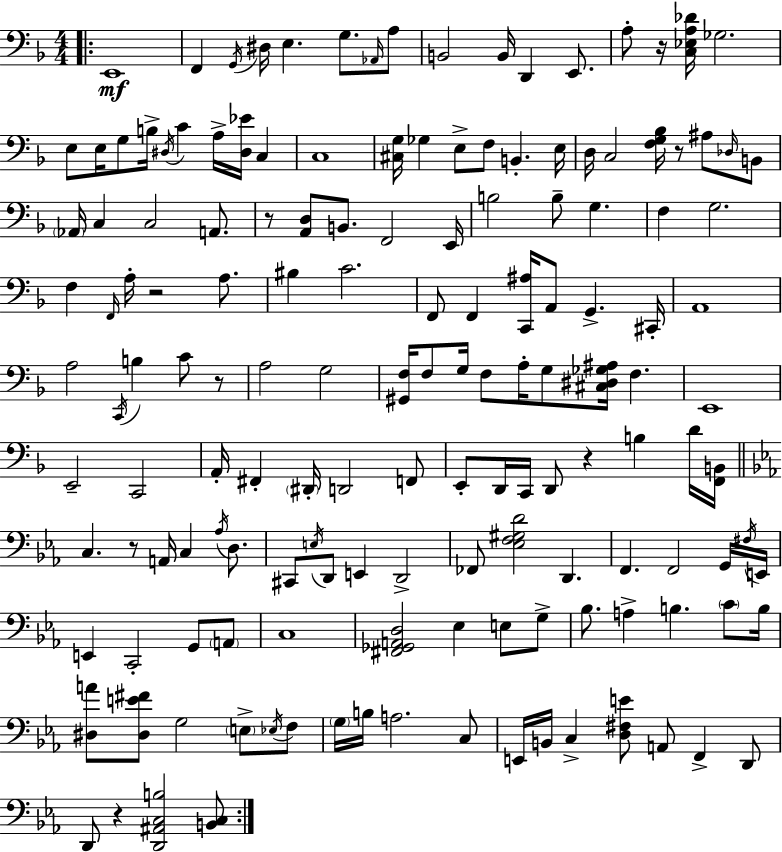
{
  \clef bass
  \numericTimeSignature
  \time 4/4
  \key d \minor
  \repeat volta 2 { \bar ".|:" e,1\mf | f,4 \acciaccatura { g,16 } dis16 e4. g8. \grace { aes,16 } a8 | b,2 b,16 d,4 e,8. | a8-. r16 <c ees a des'>16 ges2. | \break e8 e16 g8 b16-> \acciaccatura { dis16 } c'4 a16-> <dis ees'>16 c4 | c1 | <cis g>16 ges4 e8-> f8 b,4.-. e16 | d16 c2 <f g bes>16 r8 ais8 \grace { des16 } b,8 | \break \parenthesize aes,16 c4 c2 a,8. | r8 <a, d>8 b,8. f,2 e,16 | b2 b8-- g4. | f4 g2. | \break f4 \grace { f,16 } a16-. r2 a8. | bis4 c'2. | f,8 f,4 <c, ais>16 a,8 g,4.-> cis,16-. | a,1 | \break a2 \acciaccatura { c,16 } b4 c'8 r8 | a2 g2 | <gis, f>16 f8 g16 f8 a16-. g8 <cis dis ges ais>16 f4. | e,1 | \break e,2-- c,2 | a,16-. fis,4-. \parenthesize dis,16-. d,2 f,8 | e,8-. d,16 c,16 d,8 r4 b4 d'16 <f, b,>16 | \bar "||" \break \key ees \major c4. r8 a,16 c4 \acciaccatura { aes16 } d8. | cis,8 \acciaccatura { e16 } d,8 e,4 d,2-> | fes,8 <ees f gis d'>2 d,4. | f,4. f,2 g,16 \acciaccatura { fis16 } e,16 | \break e,4 c,2-. g,8 \parenthesize a,8 | c1 | <fis, ges, a, d>2 ees4 e8 g8-> | bes8. a4-> b4. \parenthesize c'8 b16 | \break <dis a'>8 <dis e' fis'>8 g2 \parenthesize e8-> \acciaccatura { ees16 } f8 | \parenthesize g16 b16 a2. c8 | e,16 b,16 c4-> <d fis e'>8 a,8 f,4-> d,8 | d,8 r4 <d, ais, c b>2 <b, c>8 | \break }
}